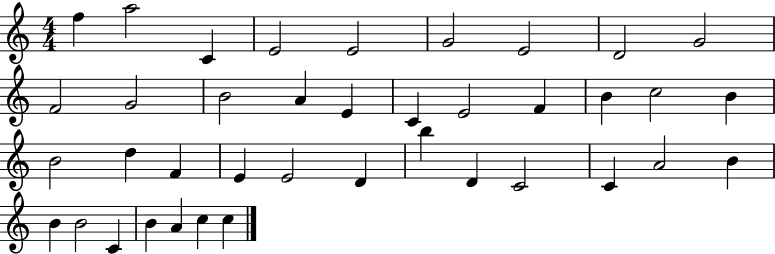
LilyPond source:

{
  \clef treble
  \numericTimeSignature
  \time 4/4
  \key c \major
  f''4 a''2 c'4 | e'2 e'2 | g'2 e'2 | d'2 g'2 | \break f'2 g'2 | b'2 a'4 e'4 | c'4 e'2 f'4 | b'4 c''2 b'4 | \break b'2 d''4 f'4 | e'4 e'2 d'4 | b''4 d'4 c'2 | c'4 a'2 b'4 | \break b'4 b'2 c'4 | b'4 a'4 c''4 c''4 | \bar "|."
}